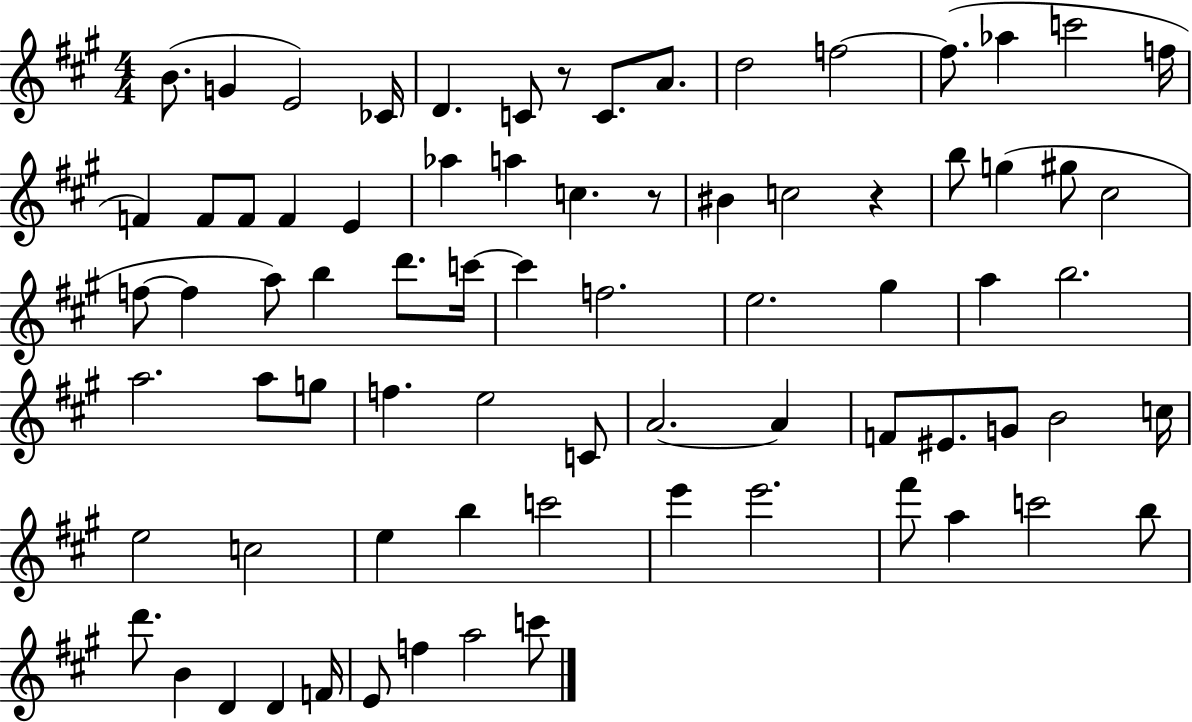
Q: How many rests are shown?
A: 3